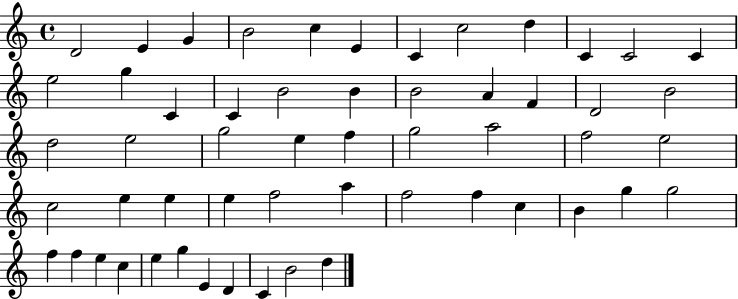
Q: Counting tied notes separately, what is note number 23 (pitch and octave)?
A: B4